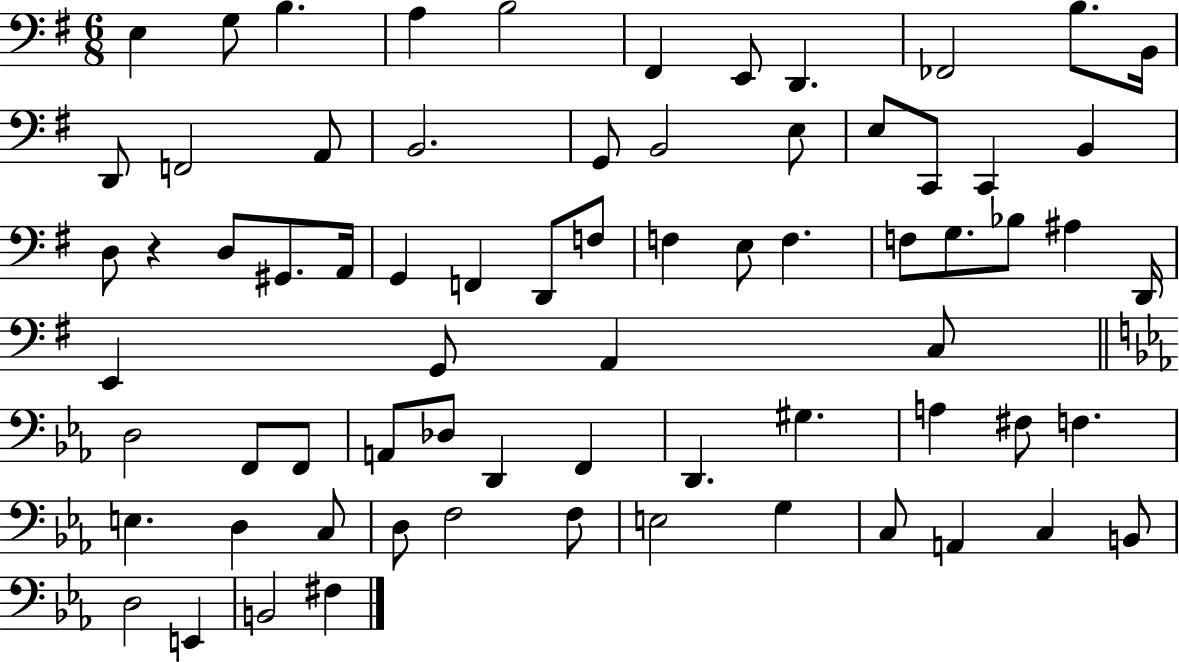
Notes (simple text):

E3/q G3/e B3/q. A3/q B3/h F#2/q E2/e D2/q. Fb2/h B3/e. B2/s D2/e F2/h A2/e B2/h. G2/e B2/h E3/e E3/e C2/e C2/q B2/q D3/e R/q D3/e G#2/e. A2/s G2/q F2/q D2/e F3/e F3/q E3/e F3/q. F3/e G3/e. Bb3/e A#3/q D2/s E2/q G2/e A2/q C3/e D3/h F2/e F2/e A2/e Db3/e D2/q F2/q D2/q. G#3/q. A3/q F#3/e F3/q. E3/q. D3/q C3/e D3/e F3/h F3/e E3/h G3/q C3/e A2/q C3/q B2/e D3/h E2/q B2/h F#3/q